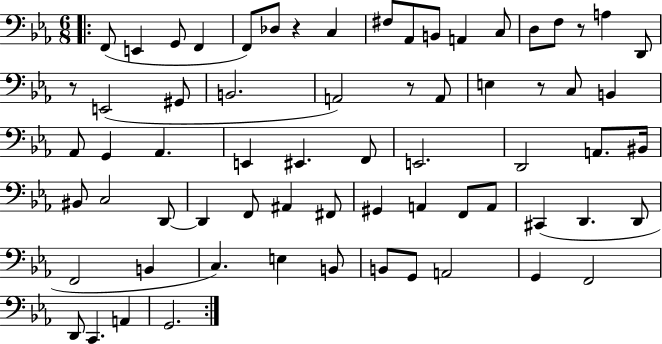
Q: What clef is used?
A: bass